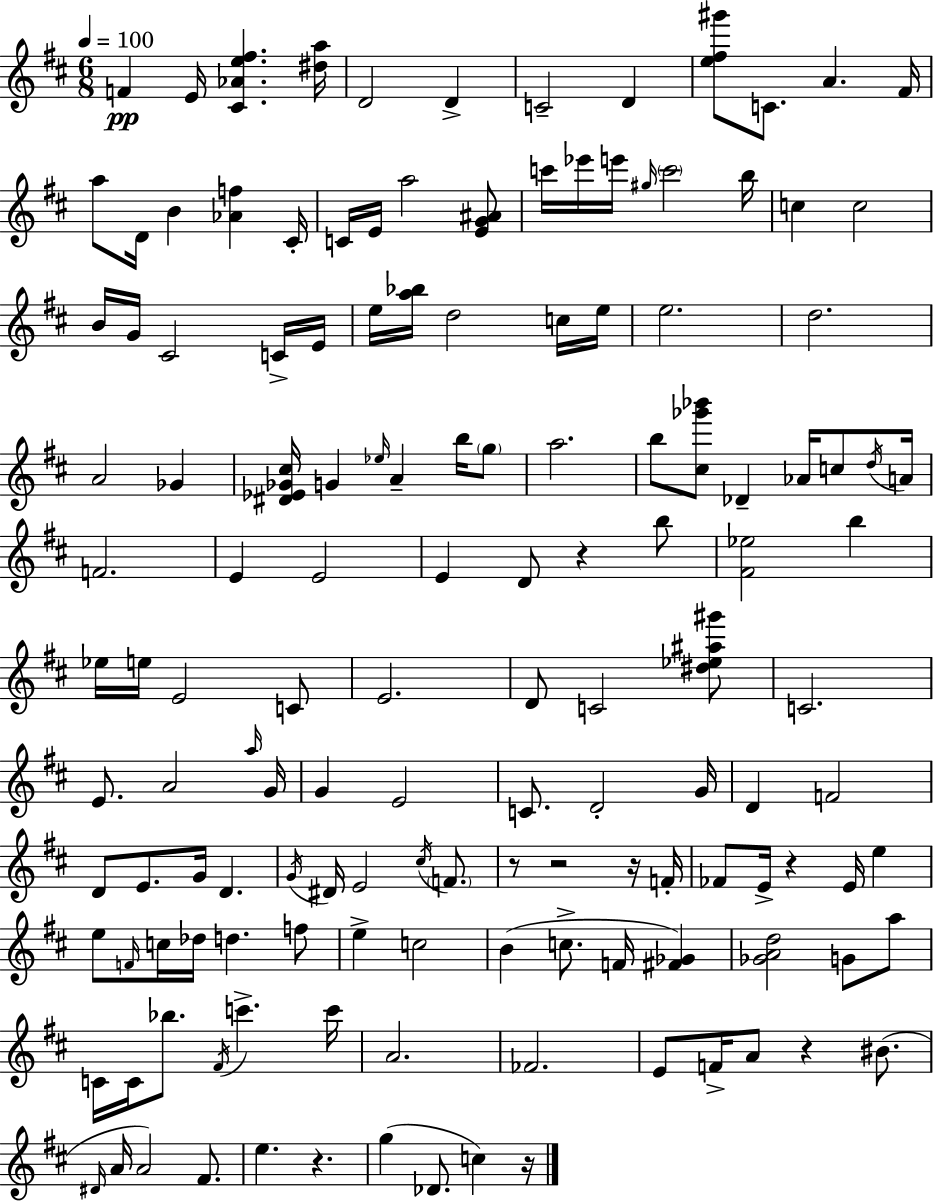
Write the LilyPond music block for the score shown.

{
  \clef treble
  \numericTimeSignature
  \time 6/8
  \key d \major
  \tempo 4 = 100
  f'4\pp e'16 <cis' aes' e'' fis''>4. <dis'' a''>16 | d'2 d'4-> | c'2-- d'4 | <e'' fis'' gis'''>8 c'8. a'4. fis'16 | \break a''8 d'16 b'4 <aes' f''>4 cis'16-. | c'16 e'16 a''2 <e' g' ais'>8 | c'''16 ees'''16 e'''16 \grace { gis''16 } \parenthesize c'''2 b''16 | c''4 c''2 | \break b'16 g'16 cis'2 c'16-> e'16 | e''16 <a'' bes''>16 d''2 c''16 e''16 | e''2. | d''2. | \break a'2 ges'4 | <dis' ees' ges' cis''>16 g'4 \grace { ees''16 } a'4-- b''16 \parenthesize g''8 | a''2. | b''8 <cis'' ges''' bes'''>8 des'4-- aes'16 c''8 \acciaccatura { d''16 } a'16 | \break f'2. | e'4 e'2 | e'4 d'8 r4 b''8 | <fis' ees''>2 b''4 | \break ees''16 e''16 e'2 c'8 | e'2. | d'8 c'2 <dis'' ees'' ais'' gis'''>8 | c'2. | \break e'8. a'2 \grace { a''16 } g'16 | g'4 e'2 | c'8. d'2-. g'16 | d'4 f'2 | \break d'8 e'8. g'16 d'4. | \acciaccatura { g'16 } dis'16 e'2 \acciaccatura { cis''16 } \parenthesize f'8. | r8 r2 r16 f'16-. | fes'8 e'16-> r4 e'16 e''4 | \break e''8 \grace { f'16 } c''16 des''16 d''4. f''8 | e''4-> c''2 | b'4( c''8.-> f'16 <fis' ges'>4) | <ges' a' d''>2 g'8 a''8 | \break c'16 c'16 bes''8. \acciaccatura { fis'16 } c'''4.-> c'''16 | a'2. | fes'2. | e'8 f'16-> a'8 r4 bis'8.( | \break \grace { dis'16 } a'16 a'2) fis'8. | e''4. r4. | g''4( des'8. c''4) r16 | \bar "|."
}